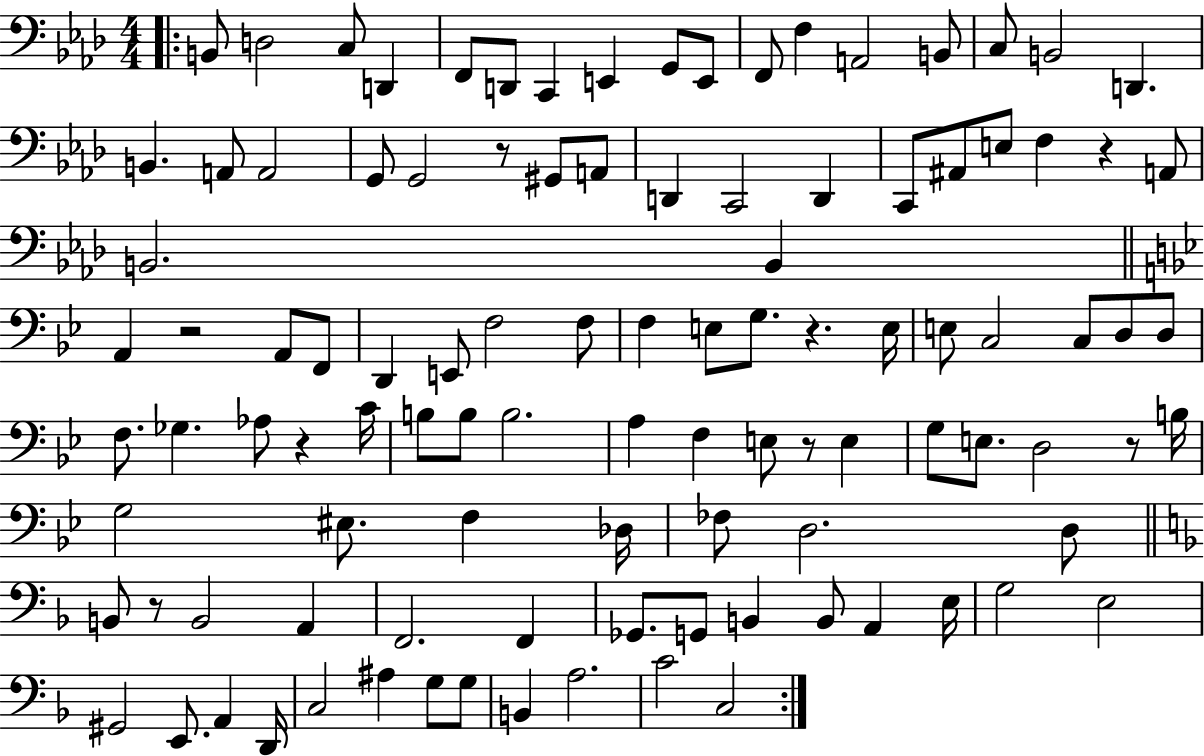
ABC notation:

X:1
T:
M:4/4
L:1/8
K:Ab clef=bass
|: =B,, =D,4 C, =D,,2 | F,, =D,, C,,2 =E,,2 G,, =E,, | F,, F,2 =A,,4 =B,, | C, =B,,4 =D,,3 |
=B,,3 =A,, =A,,4 | G,, G,,4 z ^G,, =A,, | =D,,2 C,,4 =D,,2 | C,, ^A,, =E, F,2 z2 =A,, |
=B,,6 =B,,2 ||
K:Gm clef=bass
A,,2 z4 A,, F,, | D,,2 =E,, F,4 F, | F,2 =E, G,3/2 z3 =E,/2 | =E, C,4 C, D, D, |
F,3/2 _G,3 _A, z2 C/2 | =B, =B, =B,6 | A,2 F,2 =E, z =E,2 | G, =E,3/2 D,4 z =B,/2 |
G,4 ^E,3/2 F,2 _D,/2 | _F, D,6 D, ||
K:F clef=bass
=B,, z =B,,4 A,,2 | F,,6 F,,2 | _G,,3/2 =G,, =B,,2 =B,, A,,2 E,/2 | G,4 E,4 |
^G,,4 E,,3/2 A,,2 D,,/2 | C,4 ^A,2 G, G, | =B,,2 A,6 | C4 C,4 :|